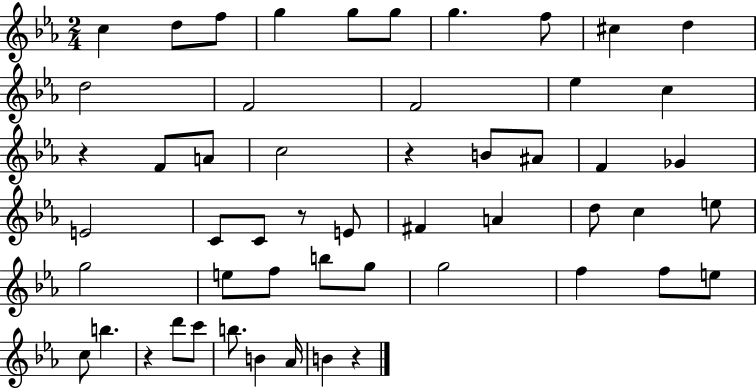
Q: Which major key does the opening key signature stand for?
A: Eb major